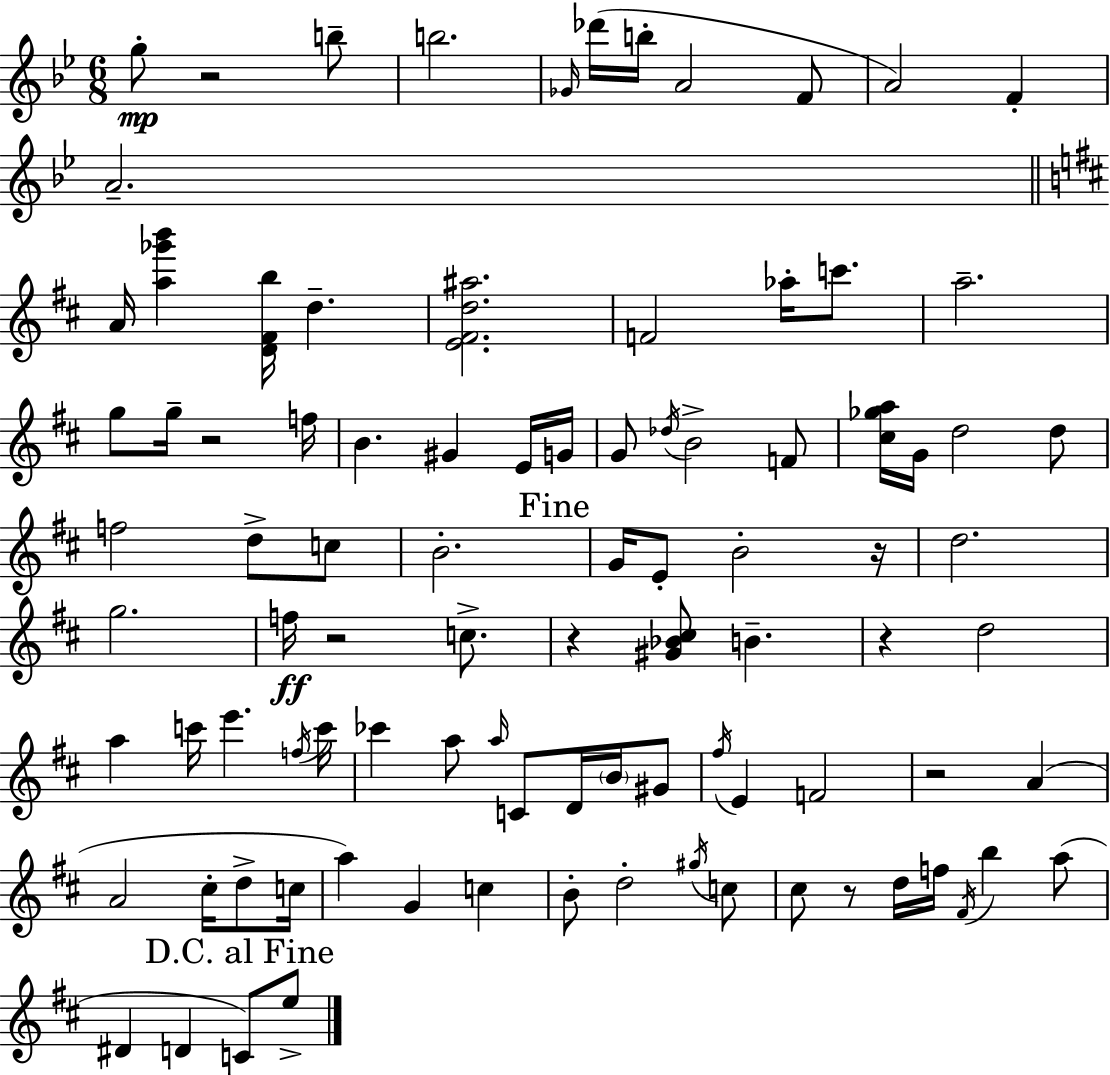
{
  \clef treble
  \numericTimeSignature
  \time 6/8
  \key g \minor
  g''8-.\mp r2 b''8-- | b''2. | \grace { ges'16 } des'''16( b''16-. a'2 f'8 | a'2) f'4-. | \break a'2.-- | \bar "||" \break \key d \major a'16 <a'' ges''' b'''>4 <d' fis' b''>16 d''4.-- | <e' fis' d'' ais''>2. | f'2 aes''16-. c'''8. | a''2.-- | \break g''8 g''16-- r2 f''16 | b'4. gis'4 e'16 g'16 | g'8 \acciaccatura { des''16 } b'2-> f'8 | <cis'' ges'' a''>16 g'16 d''2 d''8 | \break f''2 d''8-> c''8 | b'2.-. | \once \override Score.RehearsalMark.break-visibility = #begin-of-line-invisible \once \override Score.RehearsalMark.self-alignment-X = #RIGHT \mark "Fine" g'16 e'8-. b'2-. r16 | d''2. | \break g''2. | f''16\ff r2 c''8.-> | r4 <gis' bes' cis''>8 b'4.-- | r4 d''2 | \break a''4 c'''16 e'''4. \acciaccatura { f''16 } c'''16 | ces'''4 a''8 \grace { a''16 } c'8 d'16 \parenthesize b'16 gis'8 | \acciaccatura { fis''16 } e'4 f'2 | r2 a'4( | \break a'2 cis''16-. d''8-> c''16 | a''4) g'4 c''4 | b'8-. d''2-. \acciaccatura { gis''16 } c''8 | cis''8 r8 d''16 f''16 \acciaccatura { fis'16 } b''4 a''8( | \break dis'4 d'4 c'8) e''8-> | \once \override Score.RehearsalMark.break-visibility = #begin-of-line-invisible \once \override Score.RehearsalMark.self-alignment-X = #RIGHT \mark "D.C. al Fine" \bar "|."
}